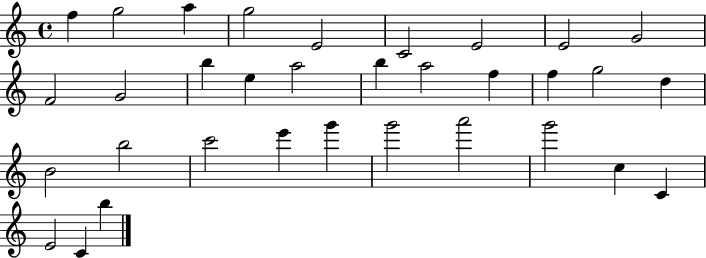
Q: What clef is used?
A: treble